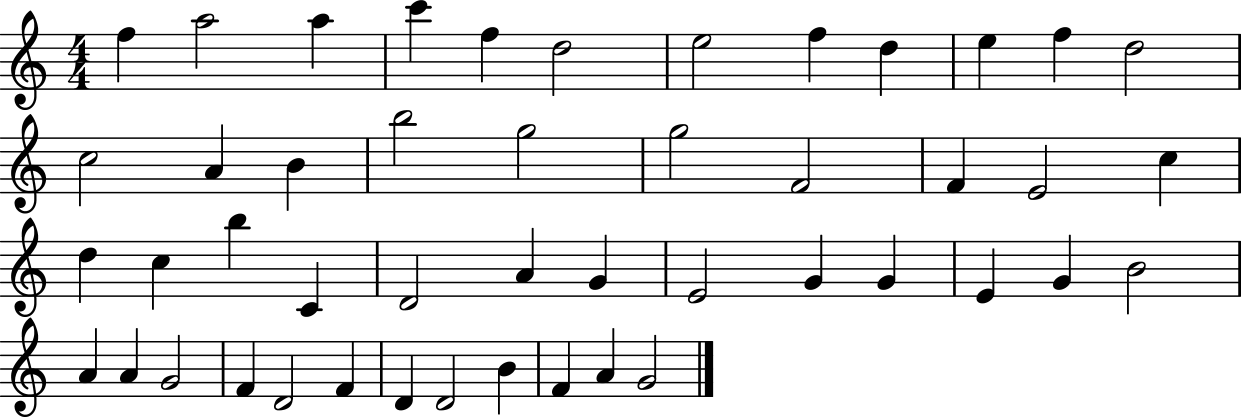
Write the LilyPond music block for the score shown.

{
  \clef treble
  \numericTimeSignature
  \time 4/4
  \key c \major
  f''4 a''2 a''4 | c'''4 f''4 d''2 | e''2 f''4 d''4 | e''4 f''4 d''2 | \break c''2 a'4 b'4 | b''2 g''2 | g''2 f'2 | f'4 e'2 c''4 | \break d''4 c''4 b''4 c'4 | d'2 a'4 g'4 | e'2 g'4 g'4 | e'4 g'4 b'2 | \break a'4 a'4 g'2 | f'4 d'2 f'4 | d'4 d'2 b'4 | f'4 a'4 g'2 | \break \bar "|."
}